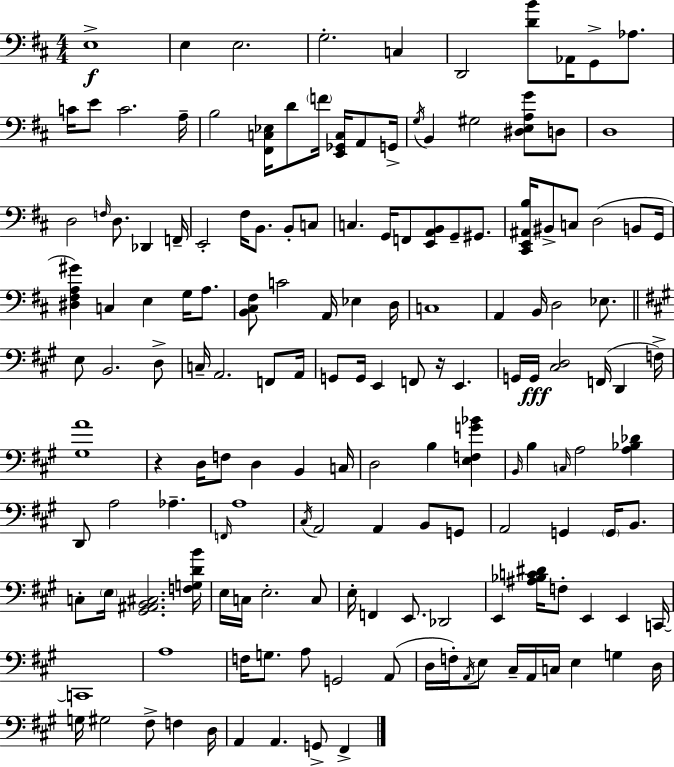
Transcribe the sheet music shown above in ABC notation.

X:1
T:
M:4/4
L:1/8
K:D clef=bass
!f!!accent!E,8 | E,2 E,6 | .G,6 =C,2 | D,,4 [DB] _A,,/2 !accent!G,, _A,3/2 |
=C/2 E =C6 !tenuto!A,/2 | B,4 [F,,=C,_E,]/2 D =F/2 [=E,,_G,,=C,]/2 A,, !accent!=G,,/2 | {/G,/2} B,,2 ^G,4 [^D,E,A,=G] =D, | D,8 |
D,4 {=F,/2} D,3/2 _D,,2 !tenuto!=F,,/2 | .E,,4 F,/2 B,,3/2 .B,, =C, | =C,3 G,,/2 =F,, [E,,A,,B,,] !tenuto!G,, ^G,,3/2 | [C,,E,,^A,,B,]/2 !accent!^B,, =C, (D,4 =B,, G,,/2 |
[^D,F,A,^G]2) =C,2 E,2 =G,/2 A,3/2 | [B,,C,F,] =C4 A,,/2 _E,2 D,/2 | =C,8 | A,,2 B,,/2 D,4 _E,3/2 ||
K:A clef=bass
E, B,,6 !accent!D, | !tenuto!=C,/2 A,,6 =F,, A,,/2 | =G,, =G,,/2 E,,2 =F,, z/2 E,,3 | =G,,/2 !fff!=G,,/2 [C,D,]4 (=F,,/2 D,,2 !accent!=F,/2) |
[G,A]8 | z2 D,/2 =F, D,2 B,,2 =C,/2 | D,4 B,2 [E,=F,=G_B]2 | {B,,/2} B,2 {=C,/2} A,4 [A,_B,_D]2 |
D,, A,4 !tenuto!_A,3 | {=F,,/2} A,8 | {/C,/2} A,,4 A,,2 B,, =G,, | A,,4 =G,,2 =G,,/2 B,,3/2 |
.=C, E,/2 [G,,^A,,B,,^C,]6 [=F,=G,DB]/2 | E,/2 =C,/2 .E,6 =C, | .E,/2 =F,,2 E,,3/2 _D,,4 | E,,2 [^A,_B,=C^D]/2 .=F, E,,2 E,,2 =C,,/2- |
=C,,8 | A,8 | =F,/2 =G,3/2 A, =G,,4 (A,, | D,/2 .=F,/2) {/A,,/2} E, !tenuto!C,/2 A,,/2 =C,/2 E,2 =G,2 D,/2 |
=G,/2 ^G,4 !accent!F, =F,2 D,/2 | A,,2 A,,3 !accent!=G,, !accent!F,,2 |]